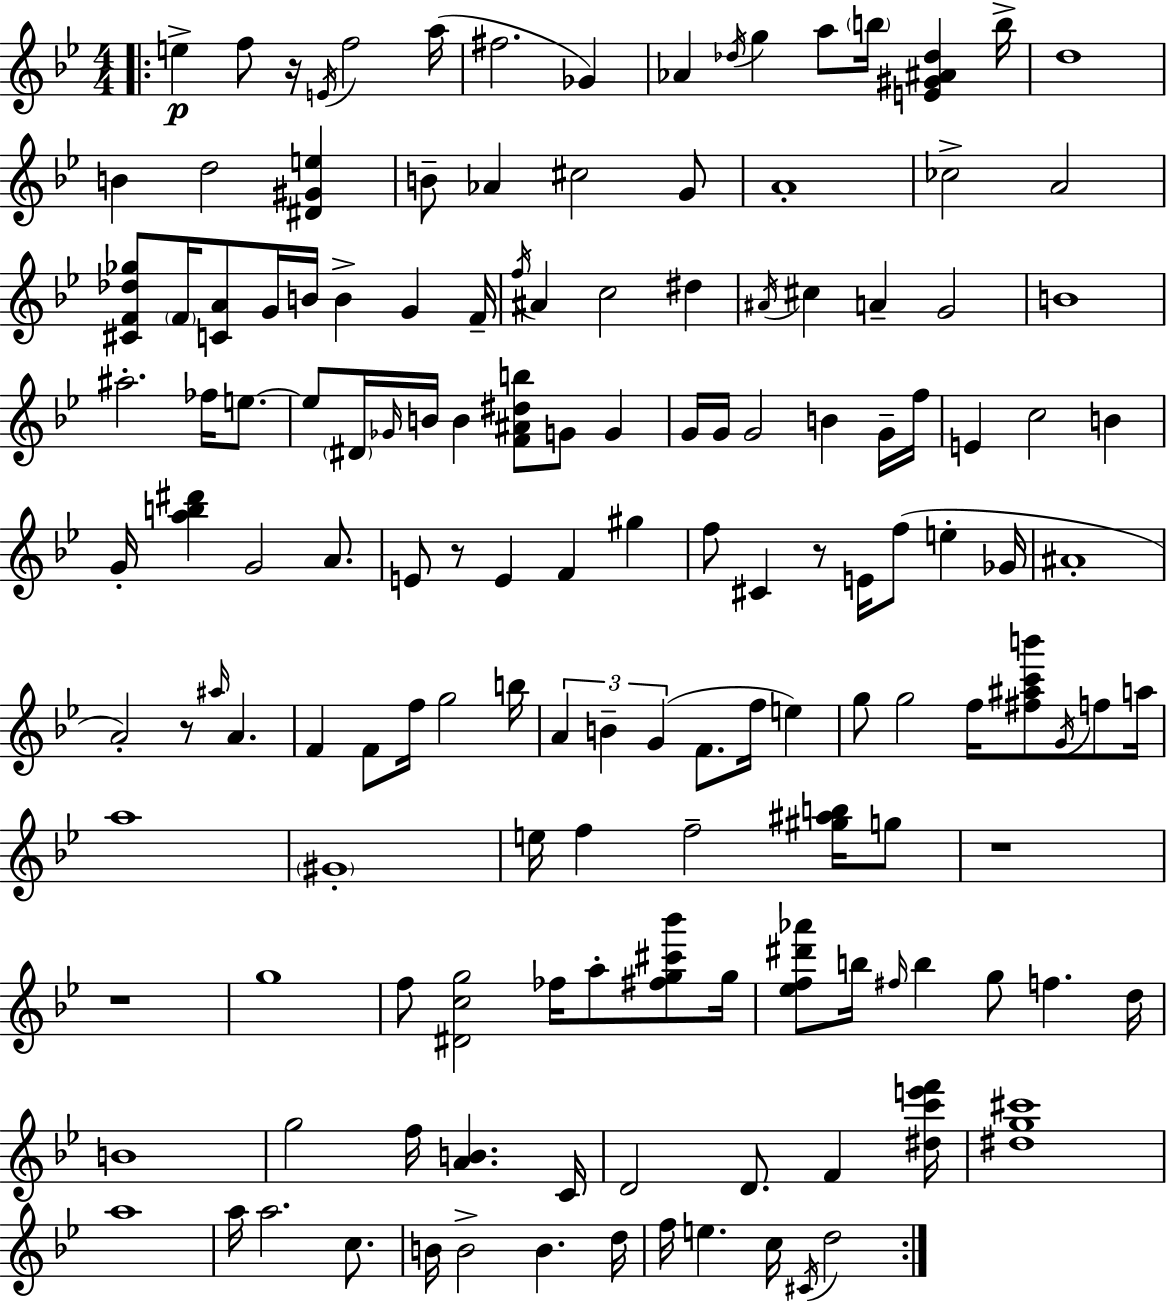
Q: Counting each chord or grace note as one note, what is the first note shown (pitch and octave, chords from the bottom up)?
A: E5